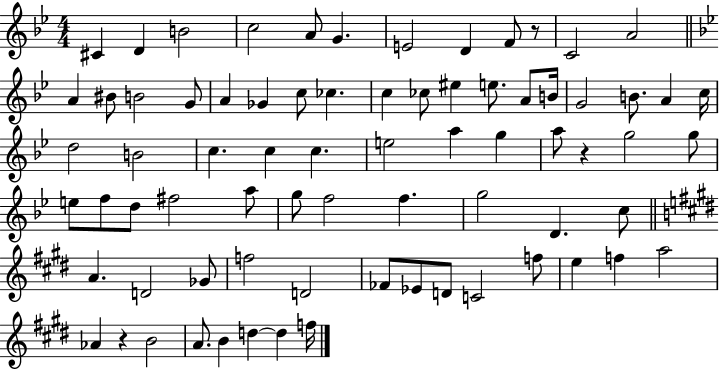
{
  \clef treble
  \numericTimeSignature
  \time 4/4
  \key bes \major
  cis'4 d'4 b'2 | c''2 a'8 g'4. | e'2 d'4 f'8 r8 | c'2 a'2 | \break \bar "||" \break \key g \minor a'4 bis'8 b'2 g'8 | a'4 ges'4 c''8 ces''4. | c''4 ces''8 eis''4 e''8. a'8 b'16 | g'2 b'8. a'4 c''16 | \break d''2 b'2 | c''4. c''4 c''4. | e''2 a''4 g''4 | a''8 r4 g''2 g''8 | \break e''8 f''8 d''8 fis''2 a''8 | g''8 f''2 f''4. | g''2 d'4. c''8 | \bar "||" \break \key e \major a'4. d'2 ges'8 | f''2 d'2 | fes'8 ees'8 d'8 c'2 f''8 | e''4 f''4 a''2 | \break aes'4 r4 b'2 | a'8. b'4 d''4~ d''4 f''16 | \bar "|."
}